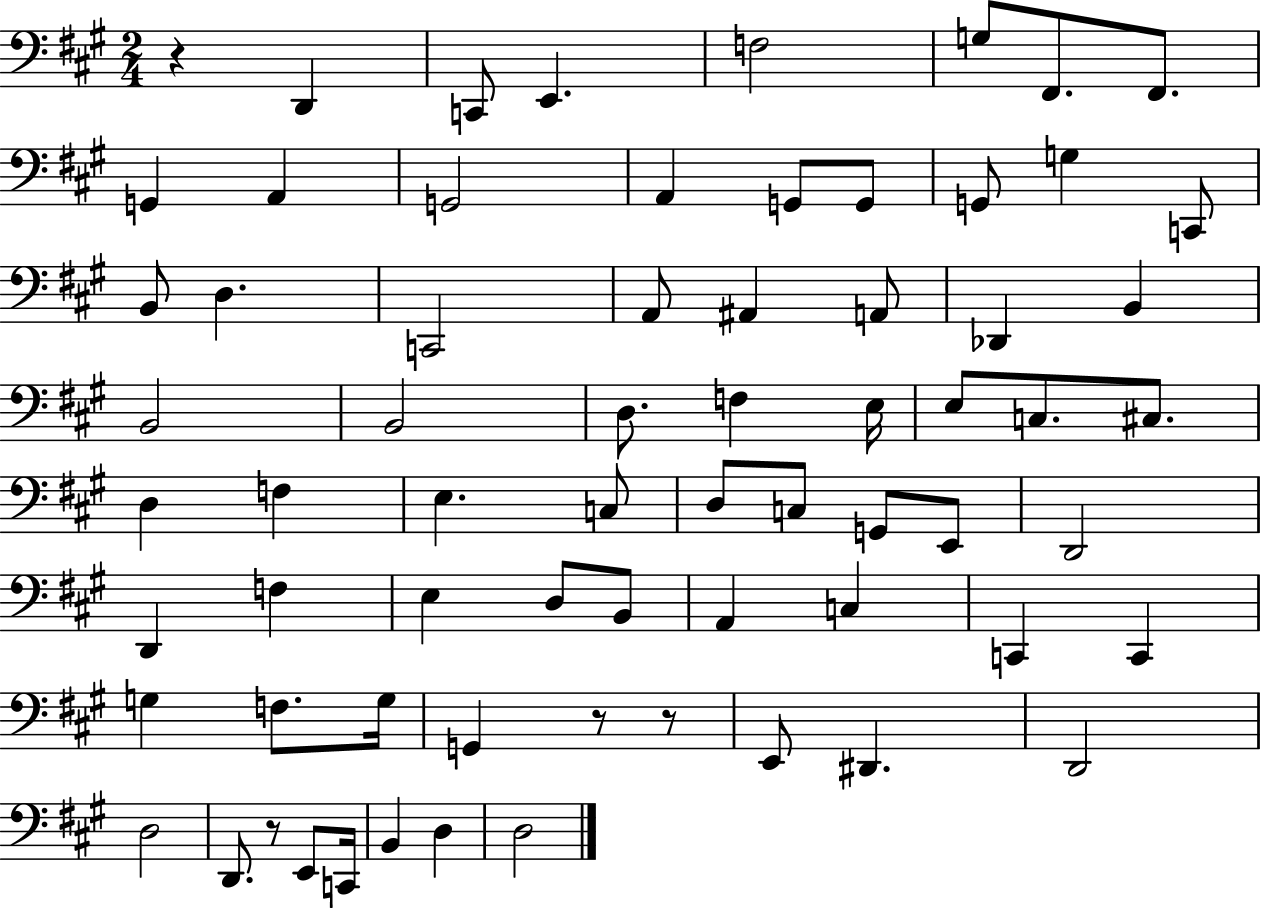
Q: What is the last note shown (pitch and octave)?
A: D3